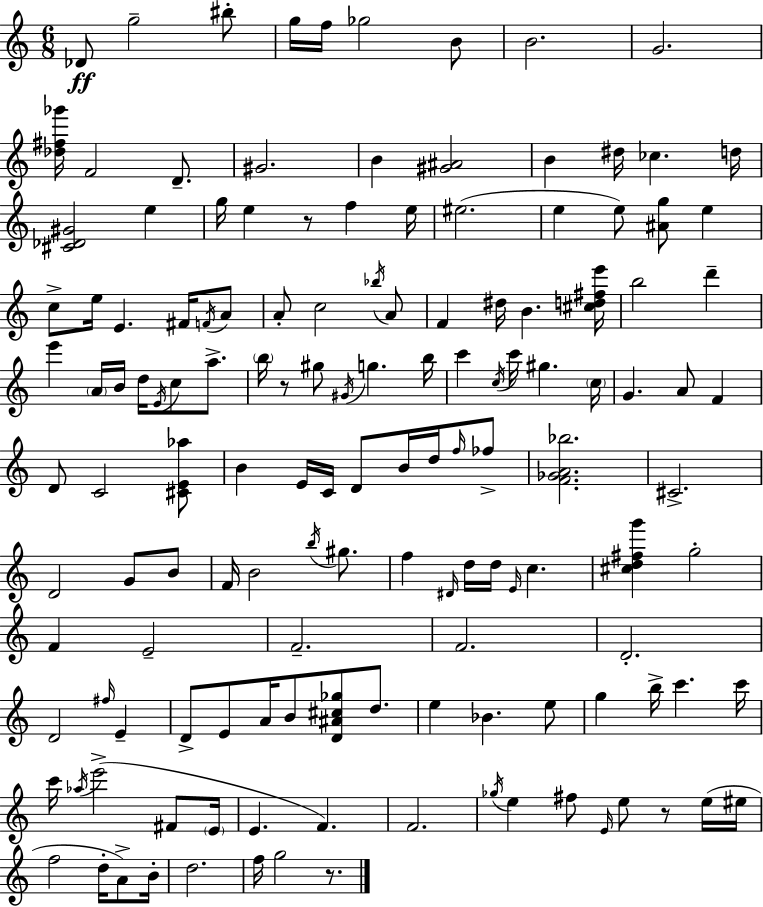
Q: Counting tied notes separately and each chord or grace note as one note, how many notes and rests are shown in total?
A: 141